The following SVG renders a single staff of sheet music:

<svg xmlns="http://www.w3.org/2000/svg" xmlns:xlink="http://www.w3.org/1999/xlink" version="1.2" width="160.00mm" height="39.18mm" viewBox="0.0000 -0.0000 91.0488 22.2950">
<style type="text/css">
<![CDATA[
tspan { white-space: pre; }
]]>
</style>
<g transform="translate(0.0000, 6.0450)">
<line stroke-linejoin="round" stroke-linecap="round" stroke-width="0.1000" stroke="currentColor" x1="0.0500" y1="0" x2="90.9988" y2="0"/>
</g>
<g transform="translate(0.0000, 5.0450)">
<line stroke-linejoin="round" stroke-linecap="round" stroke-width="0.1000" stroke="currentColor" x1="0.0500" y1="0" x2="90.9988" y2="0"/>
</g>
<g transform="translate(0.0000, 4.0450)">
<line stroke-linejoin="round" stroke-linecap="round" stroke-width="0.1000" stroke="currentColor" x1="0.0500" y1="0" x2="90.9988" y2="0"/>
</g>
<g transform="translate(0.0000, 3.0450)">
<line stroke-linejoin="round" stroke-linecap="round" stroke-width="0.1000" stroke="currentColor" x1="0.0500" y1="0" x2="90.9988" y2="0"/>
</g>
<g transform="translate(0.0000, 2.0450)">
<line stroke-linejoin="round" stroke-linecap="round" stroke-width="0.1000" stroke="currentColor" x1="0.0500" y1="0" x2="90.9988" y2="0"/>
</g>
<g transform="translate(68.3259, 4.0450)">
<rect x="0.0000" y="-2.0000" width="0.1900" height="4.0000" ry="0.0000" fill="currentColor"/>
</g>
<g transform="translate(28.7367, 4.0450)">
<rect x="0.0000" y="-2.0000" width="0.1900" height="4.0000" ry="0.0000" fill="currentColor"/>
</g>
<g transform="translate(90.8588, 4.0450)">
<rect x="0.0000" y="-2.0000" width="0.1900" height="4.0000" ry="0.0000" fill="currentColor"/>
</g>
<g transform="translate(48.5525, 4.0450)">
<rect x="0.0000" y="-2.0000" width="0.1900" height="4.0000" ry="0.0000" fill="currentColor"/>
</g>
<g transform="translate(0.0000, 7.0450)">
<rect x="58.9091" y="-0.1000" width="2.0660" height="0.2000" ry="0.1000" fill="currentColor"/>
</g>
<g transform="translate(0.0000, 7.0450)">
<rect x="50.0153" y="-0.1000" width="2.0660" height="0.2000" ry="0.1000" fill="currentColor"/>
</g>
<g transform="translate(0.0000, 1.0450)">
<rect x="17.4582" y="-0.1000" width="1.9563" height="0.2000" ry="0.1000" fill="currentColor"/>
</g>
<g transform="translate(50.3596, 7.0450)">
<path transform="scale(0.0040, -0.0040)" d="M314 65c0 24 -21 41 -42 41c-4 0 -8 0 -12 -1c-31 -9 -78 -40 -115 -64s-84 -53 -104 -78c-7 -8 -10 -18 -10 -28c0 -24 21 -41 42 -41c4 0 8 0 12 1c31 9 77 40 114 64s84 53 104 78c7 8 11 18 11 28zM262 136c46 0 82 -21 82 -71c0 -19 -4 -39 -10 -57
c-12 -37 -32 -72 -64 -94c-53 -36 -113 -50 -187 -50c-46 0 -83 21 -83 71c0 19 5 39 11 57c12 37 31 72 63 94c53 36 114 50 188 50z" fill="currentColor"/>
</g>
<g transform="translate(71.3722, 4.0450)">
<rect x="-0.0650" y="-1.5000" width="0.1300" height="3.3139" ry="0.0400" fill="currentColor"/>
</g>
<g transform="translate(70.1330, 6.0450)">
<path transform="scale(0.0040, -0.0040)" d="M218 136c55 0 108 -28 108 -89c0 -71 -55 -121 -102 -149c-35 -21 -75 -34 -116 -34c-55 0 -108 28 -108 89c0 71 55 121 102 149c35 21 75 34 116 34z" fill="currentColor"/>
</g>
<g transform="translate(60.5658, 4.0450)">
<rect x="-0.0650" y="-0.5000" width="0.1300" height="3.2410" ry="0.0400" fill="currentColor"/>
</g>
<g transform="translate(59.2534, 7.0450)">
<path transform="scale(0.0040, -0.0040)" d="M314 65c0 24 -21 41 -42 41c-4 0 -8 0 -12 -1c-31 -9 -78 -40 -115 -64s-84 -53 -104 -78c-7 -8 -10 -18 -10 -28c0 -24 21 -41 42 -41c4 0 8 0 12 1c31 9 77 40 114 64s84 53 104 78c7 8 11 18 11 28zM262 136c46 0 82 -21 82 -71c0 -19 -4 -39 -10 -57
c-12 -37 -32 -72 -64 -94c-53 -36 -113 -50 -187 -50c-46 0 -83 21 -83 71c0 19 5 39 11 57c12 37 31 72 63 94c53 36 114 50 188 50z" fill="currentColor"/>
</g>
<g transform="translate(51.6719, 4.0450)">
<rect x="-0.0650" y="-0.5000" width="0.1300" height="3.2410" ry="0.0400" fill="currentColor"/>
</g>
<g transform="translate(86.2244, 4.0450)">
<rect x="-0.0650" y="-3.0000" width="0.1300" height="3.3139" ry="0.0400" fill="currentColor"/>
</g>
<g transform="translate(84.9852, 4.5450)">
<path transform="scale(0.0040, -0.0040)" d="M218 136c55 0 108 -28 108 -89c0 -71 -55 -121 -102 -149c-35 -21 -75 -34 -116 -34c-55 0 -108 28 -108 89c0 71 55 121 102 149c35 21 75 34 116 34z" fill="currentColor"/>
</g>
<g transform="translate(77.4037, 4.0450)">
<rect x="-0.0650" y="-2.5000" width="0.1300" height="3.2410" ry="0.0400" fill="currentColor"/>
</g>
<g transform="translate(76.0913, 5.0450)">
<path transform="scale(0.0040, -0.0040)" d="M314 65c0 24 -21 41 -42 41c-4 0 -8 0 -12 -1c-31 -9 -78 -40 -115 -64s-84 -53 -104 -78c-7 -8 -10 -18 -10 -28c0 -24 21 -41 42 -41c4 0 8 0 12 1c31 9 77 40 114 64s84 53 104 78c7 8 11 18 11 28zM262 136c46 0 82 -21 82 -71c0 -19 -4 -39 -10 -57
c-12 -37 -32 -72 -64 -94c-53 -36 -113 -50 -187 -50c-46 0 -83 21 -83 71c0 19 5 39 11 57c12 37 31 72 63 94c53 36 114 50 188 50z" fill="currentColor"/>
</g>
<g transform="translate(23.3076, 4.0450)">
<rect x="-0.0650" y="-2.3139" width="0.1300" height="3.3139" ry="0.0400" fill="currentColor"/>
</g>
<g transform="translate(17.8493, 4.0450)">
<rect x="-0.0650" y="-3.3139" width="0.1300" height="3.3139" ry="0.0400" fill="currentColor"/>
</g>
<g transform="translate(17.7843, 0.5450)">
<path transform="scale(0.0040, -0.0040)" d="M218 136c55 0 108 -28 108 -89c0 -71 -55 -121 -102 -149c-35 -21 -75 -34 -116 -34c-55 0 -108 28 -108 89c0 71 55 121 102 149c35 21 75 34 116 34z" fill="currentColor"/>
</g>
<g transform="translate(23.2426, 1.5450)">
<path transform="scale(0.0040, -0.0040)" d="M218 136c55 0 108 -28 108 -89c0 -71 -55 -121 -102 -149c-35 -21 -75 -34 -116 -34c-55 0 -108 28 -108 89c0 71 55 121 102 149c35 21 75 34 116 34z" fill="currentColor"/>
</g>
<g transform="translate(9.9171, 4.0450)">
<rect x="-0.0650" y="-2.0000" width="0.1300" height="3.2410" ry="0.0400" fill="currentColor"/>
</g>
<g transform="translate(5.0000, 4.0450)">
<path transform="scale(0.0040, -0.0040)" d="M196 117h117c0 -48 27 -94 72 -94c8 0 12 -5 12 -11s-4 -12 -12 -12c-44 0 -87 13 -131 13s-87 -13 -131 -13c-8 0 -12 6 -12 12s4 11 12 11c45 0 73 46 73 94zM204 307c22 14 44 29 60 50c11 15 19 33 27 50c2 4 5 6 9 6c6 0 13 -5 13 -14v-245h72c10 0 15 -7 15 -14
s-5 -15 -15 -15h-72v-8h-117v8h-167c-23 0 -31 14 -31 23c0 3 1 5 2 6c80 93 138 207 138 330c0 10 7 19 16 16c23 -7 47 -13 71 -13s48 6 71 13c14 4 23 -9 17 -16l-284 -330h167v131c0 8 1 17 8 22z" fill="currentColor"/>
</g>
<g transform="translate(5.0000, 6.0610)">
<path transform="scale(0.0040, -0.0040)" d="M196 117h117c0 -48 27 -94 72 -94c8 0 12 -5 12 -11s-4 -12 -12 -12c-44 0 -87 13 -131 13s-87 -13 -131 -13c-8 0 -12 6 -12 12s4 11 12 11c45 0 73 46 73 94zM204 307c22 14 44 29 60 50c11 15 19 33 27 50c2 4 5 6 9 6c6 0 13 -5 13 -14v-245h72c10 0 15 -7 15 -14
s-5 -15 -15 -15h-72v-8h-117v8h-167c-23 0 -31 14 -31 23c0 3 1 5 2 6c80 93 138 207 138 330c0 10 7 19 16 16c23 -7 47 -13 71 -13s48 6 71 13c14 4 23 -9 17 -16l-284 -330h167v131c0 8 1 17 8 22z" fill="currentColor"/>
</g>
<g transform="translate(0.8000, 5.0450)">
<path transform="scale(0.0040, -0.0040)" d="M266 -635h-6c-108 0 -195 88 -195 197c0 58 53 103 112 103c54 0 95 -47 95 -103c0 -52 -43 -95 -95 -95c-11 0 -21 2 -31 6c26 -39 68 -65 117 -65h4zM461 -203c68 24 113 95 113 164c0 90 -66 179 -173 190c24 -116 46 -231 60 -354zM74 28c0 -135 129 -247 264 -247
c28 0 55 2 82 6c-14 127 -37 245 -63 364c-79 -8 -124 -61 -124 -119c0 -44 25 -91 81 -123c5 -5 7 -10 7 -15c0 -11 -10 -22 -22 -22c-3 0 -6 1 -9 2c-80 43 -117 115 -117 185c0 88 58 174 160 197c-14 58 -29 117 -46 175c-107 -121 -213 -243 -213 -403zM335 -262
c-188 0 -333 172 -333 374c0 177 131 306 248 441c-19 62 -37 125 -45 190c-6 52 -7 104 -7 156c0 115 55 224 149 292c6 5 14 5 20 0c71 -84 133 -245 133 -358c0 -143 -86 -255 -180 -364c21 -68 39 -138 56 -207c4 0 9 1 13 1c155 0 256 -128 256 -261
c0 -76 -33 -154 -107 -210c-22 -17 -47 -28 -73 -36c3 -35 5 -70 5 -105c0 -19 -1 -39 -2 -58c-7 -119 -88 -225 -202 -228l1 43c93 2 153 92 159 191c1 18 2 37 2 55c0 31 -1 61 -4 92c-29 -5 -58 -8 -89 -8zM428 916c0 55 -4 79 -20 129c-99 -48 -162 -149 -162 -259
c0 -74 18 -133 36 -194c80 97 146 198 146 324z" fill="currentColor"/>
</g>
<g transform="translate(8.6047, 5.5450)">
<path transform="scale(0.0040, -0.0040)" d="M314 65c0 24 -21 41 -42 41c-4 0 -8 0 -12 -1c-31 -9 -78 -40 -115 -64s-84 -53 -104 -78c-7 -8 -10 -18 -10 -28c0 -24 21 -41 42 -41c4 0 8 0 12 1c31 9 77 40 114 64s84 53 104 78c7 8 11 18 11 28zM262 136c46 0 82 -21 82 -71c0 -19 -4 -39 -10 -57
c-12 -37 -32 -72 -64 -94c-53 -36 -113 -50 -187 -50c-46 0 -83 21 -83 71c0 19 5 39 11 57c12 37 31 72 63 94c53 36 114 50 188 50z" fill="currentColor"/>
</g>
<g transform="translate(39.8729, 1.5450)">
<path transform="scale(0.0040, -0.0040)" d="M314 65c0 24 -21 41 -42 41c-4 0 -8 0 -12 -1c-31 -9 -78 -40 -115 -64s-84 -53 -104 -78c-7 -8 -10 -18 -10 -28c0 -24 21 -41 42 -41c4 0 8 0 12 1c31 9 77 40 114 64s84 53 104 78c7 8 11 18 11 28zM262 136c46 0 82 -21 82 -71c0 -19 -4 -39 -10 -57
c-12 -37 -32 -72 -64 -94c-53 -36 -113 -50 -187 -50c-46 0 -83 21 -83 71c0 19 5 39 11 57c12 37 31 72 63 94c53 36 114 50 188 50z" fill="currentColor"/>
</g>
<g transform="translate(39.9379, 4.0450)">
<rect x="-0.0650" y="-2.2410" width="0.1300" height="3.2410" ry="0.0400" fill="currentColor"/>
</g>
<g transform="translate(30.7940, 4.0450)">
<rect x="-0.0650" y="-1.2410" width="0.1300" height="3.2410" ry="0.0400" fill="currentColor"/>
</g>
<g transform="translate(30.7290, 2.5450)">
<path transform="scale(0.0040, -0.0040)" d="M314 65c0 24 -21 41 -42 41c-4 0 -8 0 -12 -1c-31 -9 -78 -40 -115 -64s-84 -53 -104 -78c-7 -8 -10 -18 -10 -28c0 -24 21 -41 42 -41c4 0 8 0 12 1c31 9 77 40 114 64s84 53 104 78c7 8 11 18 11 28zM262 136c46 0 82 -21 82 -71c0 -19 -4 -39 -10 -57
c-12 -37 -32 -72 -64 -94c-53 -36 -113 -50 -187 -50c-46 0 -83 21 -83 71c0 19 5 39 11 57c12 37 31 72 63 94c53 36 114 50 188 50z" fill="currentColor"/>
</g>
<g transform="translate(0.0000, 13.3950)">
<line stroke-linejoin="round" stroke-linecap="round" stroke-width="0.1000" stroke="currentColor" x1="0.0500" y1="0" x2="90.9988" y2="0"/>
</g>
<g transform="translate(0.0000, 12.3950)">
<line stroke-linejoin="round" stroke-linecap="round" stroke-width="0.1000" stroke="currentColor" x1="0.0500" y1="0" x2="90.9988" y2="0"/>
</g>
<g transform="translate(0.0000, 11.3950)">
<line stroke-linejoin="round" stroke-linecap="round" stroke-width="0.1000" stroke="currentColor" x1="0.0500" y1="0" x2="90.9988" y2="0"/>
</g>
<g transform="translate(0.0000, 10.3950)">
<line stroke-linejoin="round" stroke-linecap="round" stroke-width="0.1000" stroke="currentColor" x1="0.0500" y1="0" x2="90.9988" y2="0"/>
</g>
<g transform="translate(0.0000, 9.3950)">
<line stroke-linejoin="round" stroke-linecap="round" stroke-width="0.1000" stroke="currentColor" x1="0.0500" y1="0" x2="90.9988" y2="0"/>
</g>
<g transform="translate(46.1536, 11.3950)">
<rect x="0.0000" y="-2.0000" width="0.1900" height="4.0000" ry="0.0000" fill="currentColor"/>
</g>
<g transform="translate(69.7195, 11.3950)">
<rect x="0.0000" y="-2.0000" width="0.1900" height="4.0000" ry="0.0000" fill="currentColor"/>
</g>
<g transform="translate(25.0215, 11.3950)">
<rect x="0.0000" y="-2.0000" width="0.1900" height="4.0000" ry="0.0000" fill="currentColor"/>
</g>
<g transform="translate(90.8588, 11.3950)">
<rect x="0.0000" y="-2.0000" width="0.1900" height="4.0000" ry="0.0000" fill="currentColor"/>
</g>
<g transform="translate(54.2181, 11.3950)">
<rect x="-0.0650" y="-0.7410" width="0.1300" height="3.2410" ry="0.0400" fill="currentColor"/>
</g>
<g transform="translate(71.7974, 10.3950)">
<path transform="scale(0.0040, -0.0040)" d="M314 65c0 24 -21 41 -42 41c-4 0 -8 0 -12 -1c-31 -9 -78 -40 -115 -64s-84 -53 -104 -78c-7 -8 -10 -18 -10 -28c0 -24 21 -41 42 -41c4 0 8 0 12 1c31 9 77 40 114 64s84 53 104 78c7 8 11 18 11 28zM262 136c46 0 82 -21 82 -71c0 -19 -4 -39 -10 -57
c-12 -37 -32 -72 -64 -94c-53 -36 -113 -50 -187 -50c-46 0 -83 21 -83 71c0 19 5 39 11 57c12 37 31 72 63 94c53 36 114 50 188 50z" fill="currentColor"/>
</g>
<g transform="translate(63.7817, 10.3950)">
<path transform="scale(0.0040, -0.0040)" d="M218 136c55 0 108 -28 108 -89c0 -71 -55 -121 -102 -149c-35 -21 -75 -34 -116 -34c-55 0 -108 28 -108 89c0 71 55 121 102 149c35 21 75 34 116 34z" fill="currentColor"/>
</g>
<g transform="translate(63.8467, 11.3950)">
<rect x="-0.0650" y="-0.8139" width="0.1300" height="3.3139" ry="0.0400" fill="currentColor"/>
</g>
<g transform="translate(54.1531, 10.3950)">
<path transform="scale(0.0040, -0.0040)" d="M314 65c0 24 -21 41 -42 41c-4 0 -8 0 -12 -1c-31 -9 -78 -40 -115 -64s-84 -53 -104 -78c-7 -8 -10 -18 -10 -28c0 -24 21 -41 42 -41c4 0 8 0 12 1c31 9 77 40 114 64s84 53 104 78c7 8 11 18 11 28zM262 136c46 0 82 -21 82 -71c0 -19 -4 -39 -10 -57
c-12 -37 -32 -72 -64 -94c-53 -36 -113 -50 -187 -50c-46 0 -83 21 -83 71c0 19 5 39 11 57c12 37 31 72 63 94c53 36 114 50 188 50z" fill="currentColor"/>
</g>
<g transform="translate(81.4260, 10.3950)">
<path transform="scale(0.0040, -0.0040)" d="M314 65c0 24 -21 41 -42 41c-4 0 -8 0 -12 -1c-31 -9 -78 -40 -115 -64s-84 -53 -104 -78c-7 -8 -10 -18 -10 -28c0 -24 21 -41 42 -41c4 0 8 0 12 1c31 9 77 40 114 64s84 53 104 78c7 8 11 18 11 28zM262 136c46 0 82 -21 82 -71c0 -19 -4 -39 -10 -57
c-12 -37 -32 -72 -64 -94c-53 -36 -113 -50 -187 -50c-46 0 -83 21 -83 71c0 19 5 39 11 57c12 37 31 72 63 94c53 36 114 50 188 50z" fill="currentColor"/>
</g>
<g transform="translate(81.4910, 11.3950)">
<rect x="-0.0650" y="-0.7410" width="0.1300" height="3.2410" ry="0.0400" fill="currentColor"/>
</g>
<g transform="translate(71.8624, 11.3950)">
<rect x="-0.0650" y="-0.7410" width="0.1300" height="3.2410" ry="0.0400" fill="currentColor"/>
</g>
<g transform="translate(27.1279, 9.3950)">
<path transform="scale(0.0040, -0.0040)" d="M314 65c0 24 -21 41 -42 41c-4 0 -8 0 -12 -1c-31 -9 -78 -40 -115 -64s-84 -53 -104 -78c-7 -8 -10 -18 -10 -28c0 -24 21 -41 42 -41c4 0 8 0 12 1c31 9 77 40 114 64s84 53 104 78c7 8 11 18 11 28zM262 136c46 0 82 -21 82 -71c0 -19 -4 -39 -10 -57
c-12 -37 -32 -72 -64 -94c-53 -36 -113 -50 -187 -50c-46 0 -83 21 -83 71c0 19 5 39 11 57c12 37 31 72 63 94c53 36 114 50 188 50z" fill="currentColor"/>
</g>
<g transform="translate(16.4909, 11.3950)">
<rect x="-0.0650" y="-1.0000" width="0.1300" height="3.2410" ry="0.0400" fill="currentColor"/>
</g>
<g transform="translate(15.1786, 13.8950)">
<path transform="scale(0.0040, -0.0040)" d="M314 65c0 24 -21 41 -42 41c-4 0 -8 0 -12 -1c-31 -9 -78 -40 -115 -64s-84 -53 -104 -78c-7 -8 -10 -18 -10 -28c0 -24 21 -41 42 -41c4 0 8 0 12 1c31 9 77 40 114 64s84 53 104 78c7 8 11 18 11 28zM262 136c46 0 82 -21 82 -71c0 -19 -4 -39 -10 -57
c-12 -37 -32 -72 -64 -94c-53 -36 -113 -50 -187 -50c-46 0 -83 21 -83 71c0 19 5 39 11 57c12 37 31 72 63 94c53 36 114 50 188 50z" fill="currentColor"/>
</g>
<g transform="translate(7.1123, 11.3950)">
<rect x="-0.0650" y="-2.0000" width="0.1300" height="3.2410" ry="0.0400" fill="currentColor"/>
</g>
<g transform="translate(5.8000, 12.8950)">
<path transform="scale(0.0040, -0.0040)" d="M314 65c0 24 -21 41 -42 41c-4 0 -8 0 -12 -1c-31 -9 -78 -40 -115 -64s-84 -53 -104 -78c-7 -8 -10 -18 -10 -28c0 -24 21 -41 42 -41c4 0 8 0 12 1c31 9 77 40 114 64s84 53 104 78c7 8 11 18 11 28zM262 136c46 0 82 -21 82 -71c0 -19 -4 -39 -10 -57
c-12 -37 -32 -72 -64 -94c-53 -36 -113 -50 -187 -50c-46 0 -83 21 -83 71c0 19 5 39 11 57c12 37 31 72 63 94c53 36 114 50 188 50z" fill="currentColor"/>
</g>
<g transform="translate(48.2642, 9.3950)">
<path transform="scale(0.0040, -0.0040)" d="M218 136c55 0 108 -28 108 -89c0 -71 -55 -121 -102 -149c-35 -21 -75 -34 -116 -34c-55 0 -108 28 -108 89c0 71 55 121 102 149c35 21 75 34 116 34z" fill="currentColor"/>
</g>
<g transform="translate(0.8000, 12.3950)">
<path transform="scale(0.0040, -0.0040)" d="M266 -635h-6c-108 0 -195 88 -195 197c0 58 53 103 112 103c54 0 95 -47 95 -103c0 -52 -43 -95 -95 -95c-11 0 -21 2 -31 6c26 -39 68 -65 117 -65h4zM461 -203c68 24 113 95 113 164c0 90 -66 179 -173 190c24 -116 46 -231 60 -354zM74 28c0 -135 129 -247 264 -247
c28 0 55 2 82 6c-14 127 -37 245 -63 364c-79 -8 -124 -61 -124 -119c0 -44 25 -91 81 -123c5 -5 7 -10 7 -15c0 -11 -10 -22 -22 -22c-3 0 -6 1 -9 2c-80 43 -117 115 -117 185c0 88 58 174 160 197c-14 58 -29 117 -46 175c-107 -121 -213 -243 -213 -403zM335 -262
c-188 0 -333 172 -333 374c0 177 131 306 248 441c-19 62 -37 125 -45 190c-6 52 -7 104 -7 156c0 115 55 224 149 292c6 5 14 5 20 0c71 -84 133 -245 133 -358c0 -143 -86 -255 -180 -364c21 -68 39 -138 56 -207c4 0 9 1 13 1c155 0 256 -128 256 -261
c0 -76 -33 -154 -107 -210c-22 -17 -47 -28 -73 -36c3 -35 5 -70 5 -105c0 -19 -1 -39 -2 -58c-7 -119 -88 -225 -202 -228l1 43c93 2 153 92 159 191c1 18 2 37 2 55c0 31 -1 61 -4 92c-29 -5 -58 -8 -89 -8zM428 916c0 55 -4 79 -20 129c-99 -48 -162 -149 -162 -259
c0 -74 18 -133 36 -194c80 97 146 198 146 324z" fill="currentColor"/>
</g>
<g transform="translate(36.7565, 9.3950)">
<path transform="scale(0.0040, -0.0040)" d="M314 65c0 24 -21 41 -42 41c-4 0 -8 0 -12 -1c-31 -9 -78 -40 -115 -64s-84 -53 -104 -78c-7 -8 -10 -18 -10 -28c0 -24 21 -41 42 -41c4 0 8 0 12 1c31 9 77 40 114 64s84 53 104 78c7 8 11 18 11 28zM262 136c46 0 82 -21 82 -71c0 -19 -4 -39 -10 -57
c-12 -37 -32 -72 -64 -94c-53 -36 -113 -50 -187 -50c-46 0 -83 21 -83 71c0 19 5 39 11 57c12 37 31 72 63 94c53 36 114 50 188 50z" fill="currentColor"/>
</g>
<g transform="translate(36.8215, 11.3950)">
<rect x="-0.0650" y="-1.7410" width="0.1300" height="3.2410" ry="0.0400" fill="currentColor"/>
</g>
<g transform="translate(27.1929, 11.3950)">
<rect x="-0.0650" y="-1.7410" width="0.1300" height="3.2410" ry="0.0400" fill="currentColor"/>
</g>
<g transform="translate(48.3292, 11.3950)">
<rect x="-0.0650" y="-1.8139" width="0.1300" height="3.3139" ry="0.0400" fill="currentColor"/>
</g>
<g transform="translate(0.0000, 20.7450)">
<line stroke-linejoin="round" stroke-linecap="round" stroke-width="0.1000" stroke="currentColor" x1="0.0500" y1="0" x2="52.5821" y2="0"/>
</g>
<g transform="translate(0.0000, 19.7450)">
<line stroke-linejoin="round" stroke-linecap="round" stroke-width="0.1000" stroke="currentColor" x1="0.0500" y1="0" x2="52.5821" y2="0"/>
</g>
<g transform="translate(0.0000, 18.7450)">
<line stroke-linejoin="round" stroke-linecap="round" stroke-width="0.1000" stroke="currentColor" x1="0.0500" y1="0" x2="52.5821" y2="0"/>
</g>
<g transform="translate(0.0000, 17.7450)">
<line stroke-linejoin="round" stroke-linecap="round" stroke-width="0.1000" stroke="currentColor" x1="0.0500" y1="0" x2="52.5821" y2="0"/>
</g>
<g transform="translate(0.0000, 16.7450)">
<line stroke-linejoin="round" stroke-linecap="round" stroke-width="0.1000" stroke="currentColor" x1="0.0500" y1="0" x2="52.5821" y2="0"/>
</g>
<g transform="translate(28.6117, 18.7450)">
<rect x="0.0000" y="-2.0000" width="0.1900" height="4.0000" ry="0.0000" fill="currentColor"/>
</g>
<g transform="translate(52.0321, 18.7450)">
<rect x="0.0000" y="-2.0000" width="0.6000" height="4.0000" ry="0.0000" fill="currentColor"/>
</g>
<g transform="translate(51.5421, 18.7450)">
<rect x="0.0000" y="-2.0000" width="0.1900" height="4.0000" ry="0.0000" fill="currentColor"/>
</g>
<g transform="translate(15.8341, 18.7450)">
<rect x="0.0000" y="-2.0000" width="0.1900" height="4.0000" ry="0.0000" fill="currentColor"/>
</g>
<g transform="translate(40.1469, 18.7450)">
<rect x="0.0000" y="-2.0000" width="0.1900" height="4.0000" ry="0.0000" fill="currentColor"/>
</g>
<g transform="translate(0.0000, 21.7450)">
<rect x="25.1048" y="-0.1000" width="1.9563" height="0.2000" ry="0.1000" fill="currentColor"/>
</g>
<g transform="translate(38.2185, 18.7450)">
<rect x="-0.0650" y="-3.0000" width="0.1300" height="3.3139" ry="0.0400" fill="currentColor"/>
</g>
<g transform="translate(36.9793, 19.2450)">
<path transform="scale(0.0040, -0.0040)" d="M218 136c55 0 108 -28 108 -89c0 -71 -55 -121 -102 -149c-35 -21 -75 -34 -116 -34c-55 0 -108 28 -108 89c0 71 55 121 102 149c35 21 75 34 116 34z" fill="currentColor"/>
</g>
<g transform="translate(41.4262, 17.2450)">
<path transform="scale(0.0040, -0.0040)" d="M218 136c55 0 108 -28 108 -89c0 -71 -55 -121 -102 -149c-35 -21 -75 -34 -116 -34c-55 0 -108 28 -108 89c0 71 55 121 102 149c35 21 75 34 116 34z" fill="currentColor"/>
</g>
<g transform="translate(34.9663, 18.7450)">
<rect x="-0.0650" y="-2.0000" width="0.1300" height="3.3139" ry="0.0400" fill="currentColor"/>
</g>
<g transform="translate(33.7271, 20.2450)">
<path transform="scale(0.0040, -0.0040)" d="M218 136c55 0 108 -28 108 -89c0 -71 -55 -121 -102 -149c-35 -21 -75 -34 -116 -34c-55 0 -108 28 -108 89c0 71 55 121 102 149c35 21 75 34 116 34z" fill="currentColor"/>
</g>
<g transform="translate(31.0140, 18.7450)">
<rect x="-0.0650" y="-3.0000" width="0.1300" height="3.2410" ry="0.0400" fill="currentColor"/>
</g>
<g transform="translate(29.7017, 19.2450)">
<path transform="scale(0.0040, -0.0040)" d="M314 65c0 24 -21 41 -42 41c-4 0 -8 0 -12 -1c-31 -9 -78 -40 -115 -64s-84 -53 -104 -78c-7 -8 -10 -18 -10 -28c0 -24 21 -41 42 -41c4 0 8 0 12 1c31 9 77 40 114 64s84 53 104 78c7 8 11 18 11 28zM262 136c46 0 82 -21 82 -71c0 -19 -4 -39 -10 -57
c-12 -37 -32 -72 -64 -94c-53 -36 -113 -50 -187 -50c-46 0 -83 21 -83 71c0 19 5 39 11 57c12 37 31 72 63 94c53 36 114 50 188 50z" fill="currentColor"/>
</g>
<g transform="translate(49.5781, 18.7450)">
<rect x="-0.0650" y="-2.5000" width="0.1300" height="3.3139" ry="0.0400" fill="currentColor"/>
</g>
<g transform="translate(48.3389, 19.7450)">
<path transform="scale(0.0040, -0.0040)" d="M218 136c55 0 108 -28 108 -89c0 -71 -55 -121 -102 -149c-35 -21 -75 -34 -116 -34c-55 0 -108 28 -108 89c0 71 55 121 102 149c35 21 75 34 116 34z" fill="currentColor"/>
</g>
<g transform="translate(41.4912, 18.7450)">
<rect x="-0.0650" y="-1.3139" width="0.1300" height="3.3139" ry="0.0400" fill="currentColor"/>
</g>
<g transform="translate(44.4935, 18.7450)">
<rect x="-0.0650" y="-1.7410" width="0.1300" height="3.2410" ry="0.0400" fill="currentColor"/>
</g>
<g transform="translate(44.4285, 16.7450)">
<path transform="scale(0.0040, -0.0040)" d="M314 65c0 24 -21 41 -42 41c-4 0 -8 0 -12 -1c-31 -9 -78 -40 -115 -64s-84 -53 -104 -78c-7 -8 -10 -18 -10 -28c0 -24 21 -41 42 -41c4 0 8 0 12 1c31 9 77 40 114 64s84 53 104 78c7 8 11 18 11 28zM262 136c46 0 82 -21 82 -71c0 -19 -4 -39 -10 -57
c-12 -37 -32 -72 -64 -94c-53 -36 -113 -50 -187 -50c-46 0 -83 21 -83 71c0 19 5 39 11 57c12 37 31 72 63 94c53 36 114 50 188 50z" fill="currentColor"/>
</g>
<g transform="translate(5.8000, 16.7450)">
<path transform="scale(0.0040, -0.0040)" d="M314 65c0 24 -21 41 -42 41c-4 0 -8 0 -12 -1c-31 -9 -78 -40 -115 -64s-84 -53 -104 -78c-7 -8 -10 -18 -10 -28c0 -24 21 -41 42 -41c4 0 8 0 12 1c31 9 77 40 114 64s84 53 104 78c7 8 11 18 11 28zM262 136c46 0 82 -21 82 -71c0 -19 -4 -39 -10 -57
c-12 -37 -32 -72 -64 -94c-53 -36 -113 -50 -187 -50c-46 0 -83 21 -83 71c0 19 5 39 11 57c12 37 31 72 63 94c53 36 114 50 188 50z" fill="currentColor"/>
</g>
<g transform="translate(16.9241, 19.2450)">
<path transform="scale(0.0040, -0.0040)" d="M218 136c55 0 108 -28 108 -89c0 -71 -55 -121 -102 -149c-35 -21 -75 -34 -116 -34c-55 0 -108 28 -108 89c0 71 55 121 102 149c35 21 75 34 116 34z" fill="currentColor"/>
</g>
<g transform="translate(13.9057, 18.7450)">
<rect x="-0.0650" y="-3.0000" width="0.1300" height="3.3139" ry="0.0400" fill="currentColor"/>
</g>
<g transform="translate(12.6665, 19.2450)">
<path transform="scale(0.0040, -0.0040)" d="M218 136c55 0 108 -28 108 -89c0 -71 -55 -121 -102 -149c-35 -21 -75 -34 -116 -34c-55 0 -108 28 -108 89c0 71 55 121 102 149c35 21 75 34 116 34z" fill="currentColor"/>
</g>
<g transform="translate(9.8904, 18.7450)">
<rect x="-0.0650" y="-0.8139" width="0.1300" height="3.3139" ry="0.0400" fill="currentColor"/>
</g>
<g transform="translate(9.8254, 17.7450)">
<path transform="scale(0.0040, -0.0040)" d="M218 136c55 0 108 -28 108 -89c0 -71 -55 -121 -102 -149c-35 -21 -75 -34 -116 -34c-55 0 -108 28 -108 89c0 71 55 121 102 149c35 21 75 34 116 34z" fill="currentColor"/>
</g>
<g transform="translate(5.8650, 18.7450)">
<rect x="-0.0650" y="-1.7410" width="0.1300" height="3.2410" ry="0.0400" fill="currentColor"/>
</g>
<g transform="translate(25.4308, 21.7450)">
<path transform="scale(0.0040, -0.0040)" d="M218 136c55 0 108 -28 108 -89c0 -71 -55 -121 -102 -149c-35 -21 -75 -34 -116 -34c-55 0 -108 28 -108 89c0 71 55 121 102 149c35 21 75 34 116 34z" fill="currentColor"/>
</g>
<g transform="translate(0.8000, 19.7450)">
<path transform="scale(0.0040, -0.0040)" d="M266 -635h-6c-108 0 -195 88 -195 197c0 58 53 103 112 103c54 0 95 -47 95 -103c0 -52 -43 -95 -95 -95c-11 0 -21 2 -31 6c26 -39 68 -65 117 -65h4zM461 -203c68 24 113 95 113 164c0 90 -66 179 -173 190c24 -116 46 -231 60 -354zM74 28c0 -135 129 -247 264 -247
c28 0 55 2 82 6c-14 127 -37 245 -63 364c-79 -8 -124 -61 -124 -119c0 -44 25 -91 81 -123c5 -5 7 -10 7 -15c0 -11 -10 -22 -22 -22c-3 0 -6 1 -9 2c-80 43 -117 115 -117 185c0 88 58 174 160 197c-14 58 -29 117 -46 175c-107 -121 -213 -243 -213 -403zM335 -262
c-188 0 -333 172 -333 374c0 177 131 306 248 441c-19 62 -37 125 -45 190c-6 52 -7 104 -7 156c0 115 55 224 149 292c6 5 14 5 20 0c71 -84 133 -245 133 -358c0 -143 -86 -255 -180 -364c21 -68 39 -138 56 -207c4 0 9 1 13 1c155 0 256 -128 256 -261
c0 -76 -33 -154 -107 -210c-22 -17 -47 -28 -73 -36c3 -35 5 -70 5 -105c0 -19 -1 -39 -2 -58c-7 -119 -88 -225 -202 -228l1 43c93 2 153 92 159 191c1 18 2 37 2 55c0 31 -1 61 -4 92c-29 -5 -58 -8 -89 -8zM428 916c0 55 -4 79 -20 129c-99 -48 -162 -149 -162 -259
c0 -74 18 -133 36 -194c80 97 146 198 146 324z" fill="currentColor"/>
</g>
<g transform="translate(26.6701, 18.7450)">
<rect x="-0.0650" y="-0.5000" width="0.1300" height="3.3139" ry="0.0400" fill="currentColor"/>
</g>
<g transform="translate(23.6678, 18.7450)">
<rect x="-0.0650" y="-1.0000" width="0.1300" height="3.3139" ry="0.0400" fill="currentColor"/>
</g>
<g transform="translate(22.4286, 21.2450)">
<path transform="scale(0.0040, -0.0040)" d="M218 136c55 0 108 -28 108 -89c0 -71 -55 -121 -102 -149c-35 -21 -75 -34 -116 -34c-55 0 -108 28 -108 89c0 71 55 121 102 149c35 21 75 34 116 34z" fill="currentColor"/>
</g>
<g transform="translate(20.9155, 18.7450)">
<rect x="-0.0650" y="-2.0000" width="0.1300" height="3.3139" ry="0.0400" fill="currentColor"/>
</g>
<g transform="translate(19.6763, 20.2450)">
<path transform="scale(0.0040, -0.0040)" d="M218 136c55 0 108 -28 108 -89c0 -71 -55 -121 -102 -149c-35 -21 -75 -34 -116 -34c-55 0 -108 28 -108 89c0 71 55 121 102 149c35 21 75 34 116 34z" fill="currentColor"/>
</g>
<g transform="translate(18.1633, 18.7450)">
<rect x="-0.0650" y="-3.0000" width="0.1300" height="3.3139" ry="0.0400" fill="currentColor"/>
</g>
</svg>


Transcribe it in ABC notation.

X:1
T:
M:4/4
L:1/8
K:C
F4 b2 g2 | e4 g4 | C4 C4 | E2 G4 A2 |
F4 D4 | f4 f4 | f2 d4 d2 | d4 d4 |
f4 d2 A2 | A2 F2 D2 C2 | A4 F2 A2 | e2 f4 G2 |]